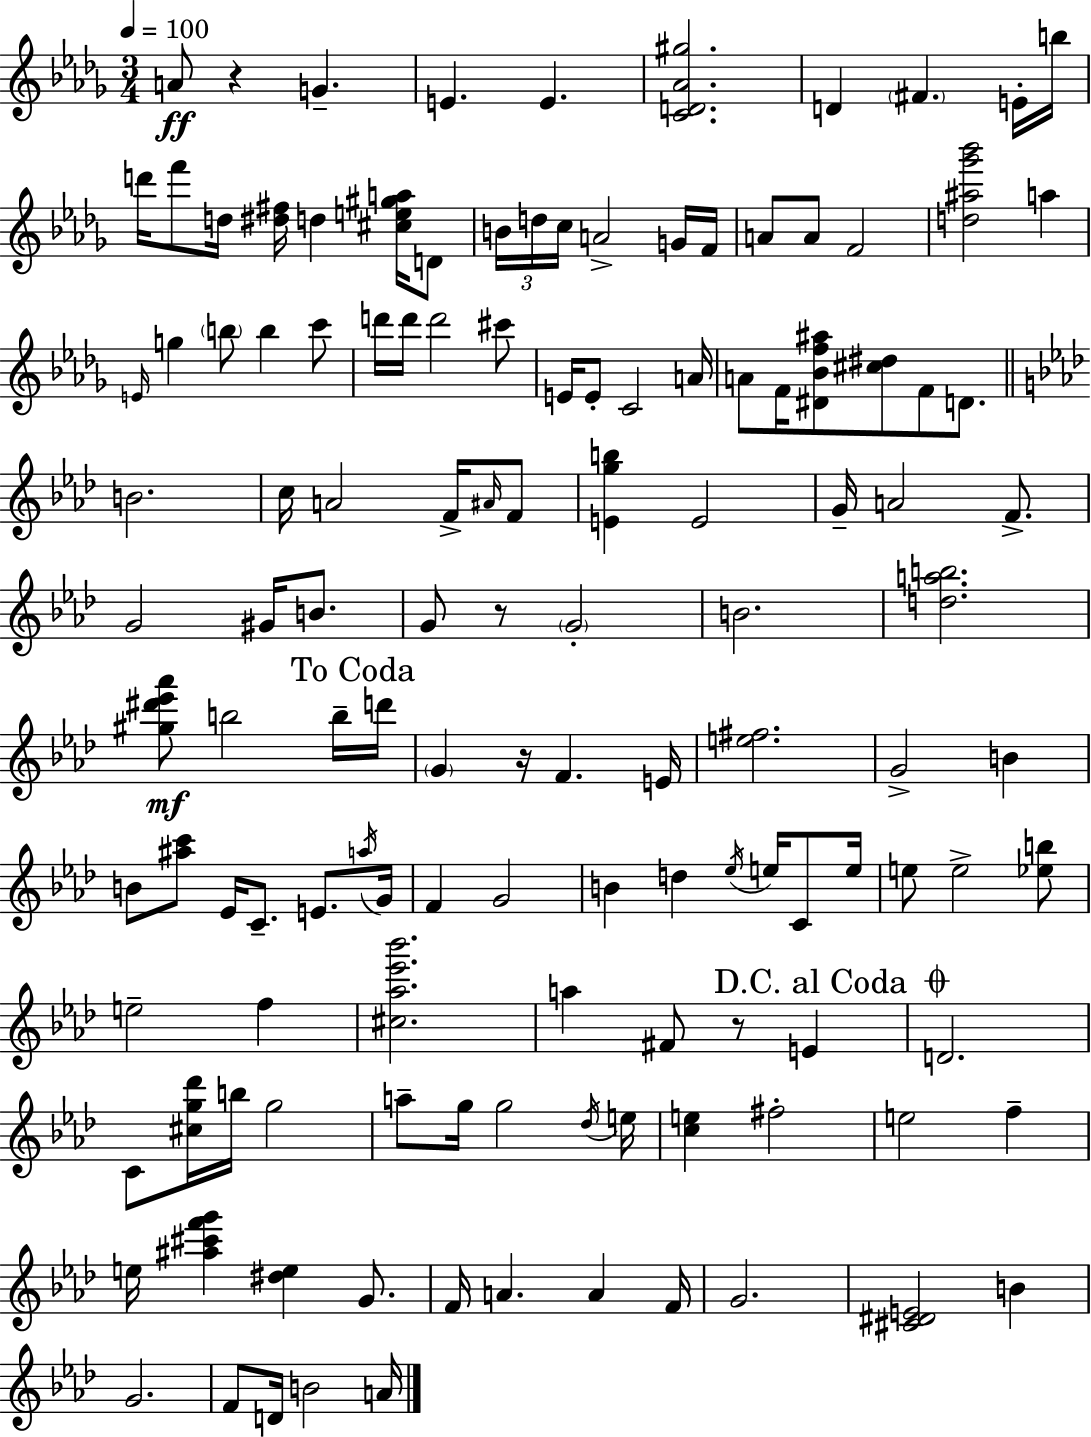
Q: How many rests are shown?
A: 4